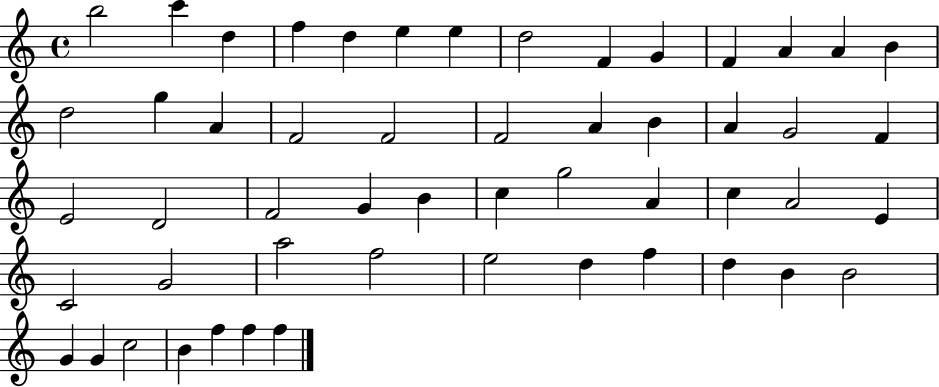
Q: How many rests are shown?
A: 0